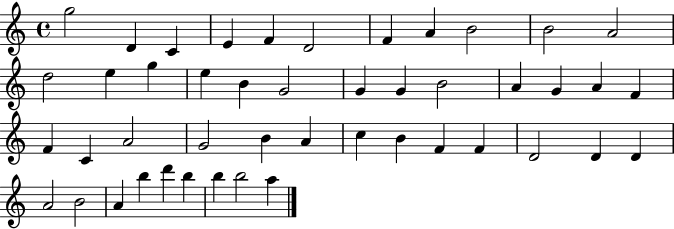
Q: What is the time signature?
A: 4/4